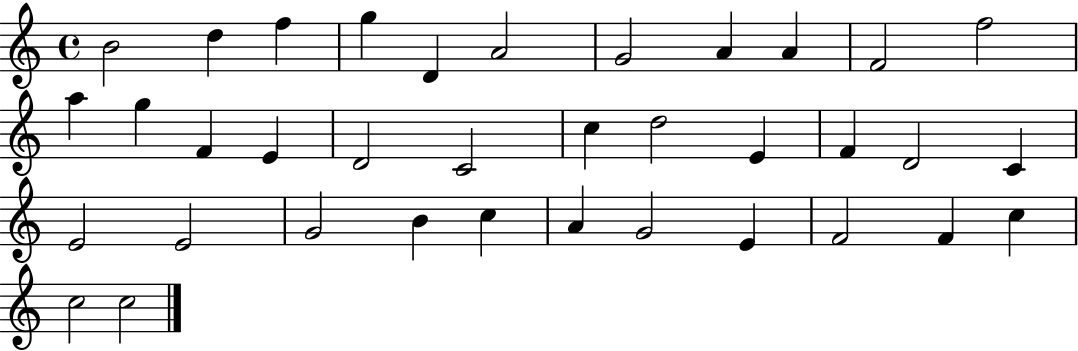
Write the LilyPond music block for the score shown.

{
  \clef treble
  \time 4/4
  \defaultTimeSignature
  \key c \major
  b'2 d''4 f''4 | g''4 d'4 a'2 | g'2 a'4 a'4 | f'2 f''2 | \break a''4 g''4 f'4 e'4 | d'2 c'2 | c''4 d''2 e'4 | f'4 d'2 c'4 | \break e'2 e'2 | g'2 b'4 c''4 | a'4 g'2 e'4 | f'2 f'4 c''4 | \break c''2 c''2 | \bar "|."
}